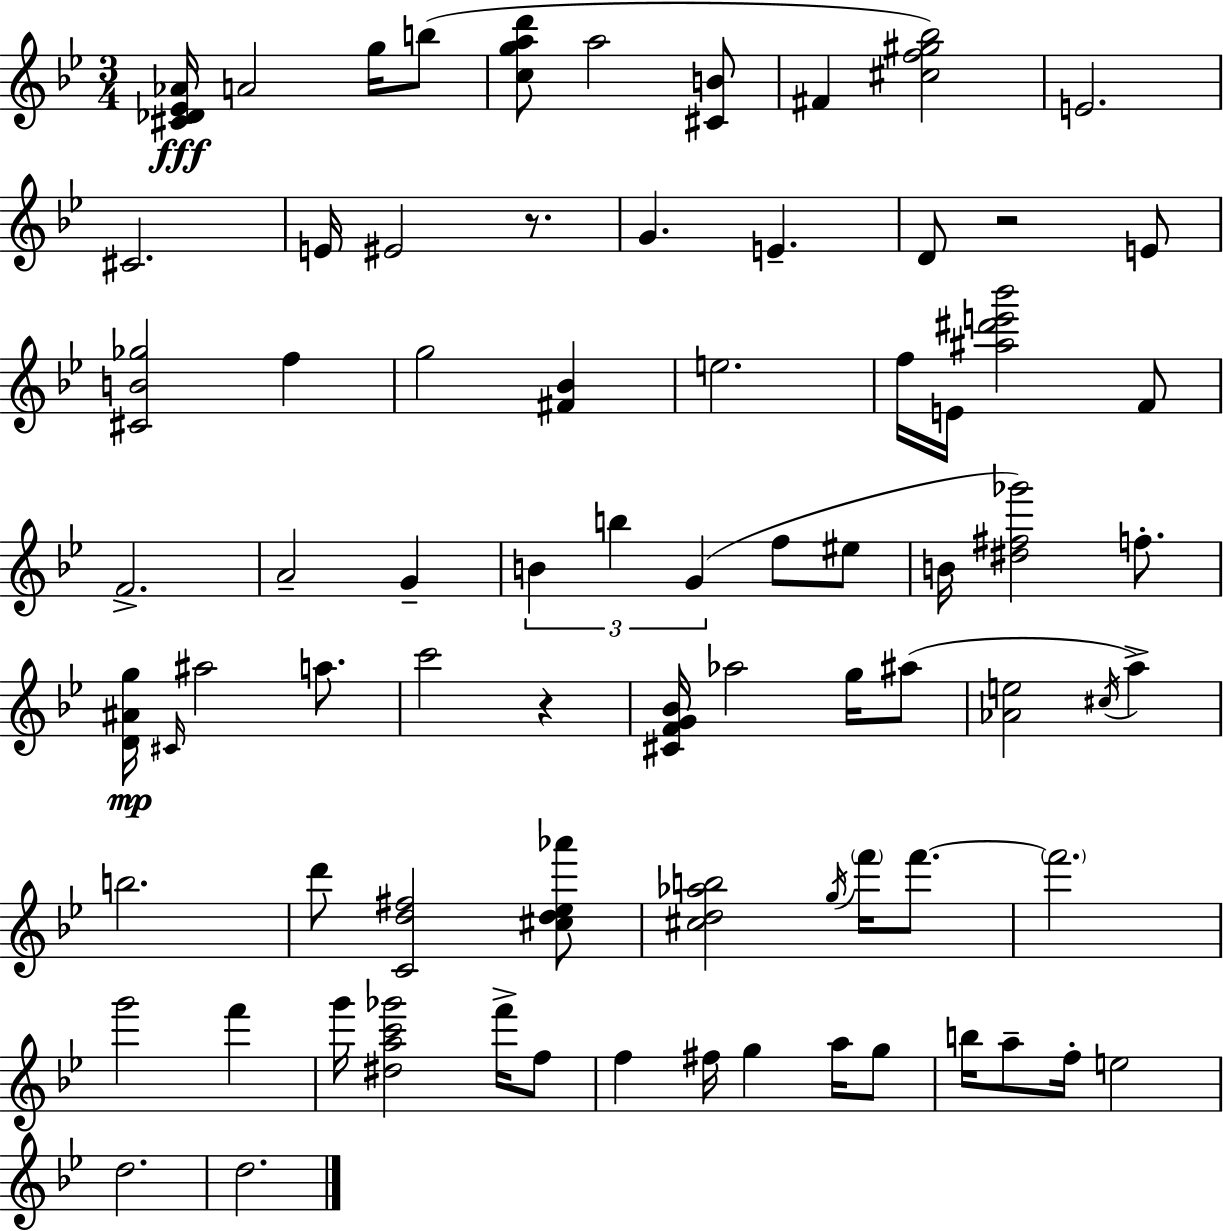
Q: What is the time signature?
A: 3/4